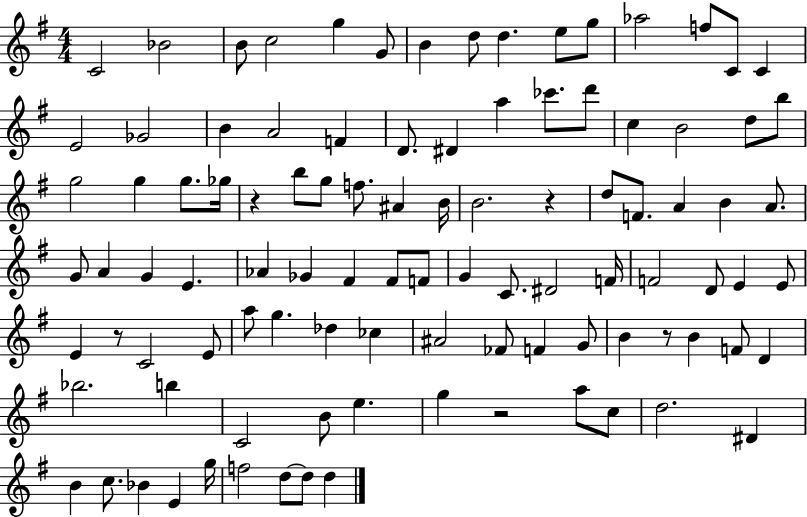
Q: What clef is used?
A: treble